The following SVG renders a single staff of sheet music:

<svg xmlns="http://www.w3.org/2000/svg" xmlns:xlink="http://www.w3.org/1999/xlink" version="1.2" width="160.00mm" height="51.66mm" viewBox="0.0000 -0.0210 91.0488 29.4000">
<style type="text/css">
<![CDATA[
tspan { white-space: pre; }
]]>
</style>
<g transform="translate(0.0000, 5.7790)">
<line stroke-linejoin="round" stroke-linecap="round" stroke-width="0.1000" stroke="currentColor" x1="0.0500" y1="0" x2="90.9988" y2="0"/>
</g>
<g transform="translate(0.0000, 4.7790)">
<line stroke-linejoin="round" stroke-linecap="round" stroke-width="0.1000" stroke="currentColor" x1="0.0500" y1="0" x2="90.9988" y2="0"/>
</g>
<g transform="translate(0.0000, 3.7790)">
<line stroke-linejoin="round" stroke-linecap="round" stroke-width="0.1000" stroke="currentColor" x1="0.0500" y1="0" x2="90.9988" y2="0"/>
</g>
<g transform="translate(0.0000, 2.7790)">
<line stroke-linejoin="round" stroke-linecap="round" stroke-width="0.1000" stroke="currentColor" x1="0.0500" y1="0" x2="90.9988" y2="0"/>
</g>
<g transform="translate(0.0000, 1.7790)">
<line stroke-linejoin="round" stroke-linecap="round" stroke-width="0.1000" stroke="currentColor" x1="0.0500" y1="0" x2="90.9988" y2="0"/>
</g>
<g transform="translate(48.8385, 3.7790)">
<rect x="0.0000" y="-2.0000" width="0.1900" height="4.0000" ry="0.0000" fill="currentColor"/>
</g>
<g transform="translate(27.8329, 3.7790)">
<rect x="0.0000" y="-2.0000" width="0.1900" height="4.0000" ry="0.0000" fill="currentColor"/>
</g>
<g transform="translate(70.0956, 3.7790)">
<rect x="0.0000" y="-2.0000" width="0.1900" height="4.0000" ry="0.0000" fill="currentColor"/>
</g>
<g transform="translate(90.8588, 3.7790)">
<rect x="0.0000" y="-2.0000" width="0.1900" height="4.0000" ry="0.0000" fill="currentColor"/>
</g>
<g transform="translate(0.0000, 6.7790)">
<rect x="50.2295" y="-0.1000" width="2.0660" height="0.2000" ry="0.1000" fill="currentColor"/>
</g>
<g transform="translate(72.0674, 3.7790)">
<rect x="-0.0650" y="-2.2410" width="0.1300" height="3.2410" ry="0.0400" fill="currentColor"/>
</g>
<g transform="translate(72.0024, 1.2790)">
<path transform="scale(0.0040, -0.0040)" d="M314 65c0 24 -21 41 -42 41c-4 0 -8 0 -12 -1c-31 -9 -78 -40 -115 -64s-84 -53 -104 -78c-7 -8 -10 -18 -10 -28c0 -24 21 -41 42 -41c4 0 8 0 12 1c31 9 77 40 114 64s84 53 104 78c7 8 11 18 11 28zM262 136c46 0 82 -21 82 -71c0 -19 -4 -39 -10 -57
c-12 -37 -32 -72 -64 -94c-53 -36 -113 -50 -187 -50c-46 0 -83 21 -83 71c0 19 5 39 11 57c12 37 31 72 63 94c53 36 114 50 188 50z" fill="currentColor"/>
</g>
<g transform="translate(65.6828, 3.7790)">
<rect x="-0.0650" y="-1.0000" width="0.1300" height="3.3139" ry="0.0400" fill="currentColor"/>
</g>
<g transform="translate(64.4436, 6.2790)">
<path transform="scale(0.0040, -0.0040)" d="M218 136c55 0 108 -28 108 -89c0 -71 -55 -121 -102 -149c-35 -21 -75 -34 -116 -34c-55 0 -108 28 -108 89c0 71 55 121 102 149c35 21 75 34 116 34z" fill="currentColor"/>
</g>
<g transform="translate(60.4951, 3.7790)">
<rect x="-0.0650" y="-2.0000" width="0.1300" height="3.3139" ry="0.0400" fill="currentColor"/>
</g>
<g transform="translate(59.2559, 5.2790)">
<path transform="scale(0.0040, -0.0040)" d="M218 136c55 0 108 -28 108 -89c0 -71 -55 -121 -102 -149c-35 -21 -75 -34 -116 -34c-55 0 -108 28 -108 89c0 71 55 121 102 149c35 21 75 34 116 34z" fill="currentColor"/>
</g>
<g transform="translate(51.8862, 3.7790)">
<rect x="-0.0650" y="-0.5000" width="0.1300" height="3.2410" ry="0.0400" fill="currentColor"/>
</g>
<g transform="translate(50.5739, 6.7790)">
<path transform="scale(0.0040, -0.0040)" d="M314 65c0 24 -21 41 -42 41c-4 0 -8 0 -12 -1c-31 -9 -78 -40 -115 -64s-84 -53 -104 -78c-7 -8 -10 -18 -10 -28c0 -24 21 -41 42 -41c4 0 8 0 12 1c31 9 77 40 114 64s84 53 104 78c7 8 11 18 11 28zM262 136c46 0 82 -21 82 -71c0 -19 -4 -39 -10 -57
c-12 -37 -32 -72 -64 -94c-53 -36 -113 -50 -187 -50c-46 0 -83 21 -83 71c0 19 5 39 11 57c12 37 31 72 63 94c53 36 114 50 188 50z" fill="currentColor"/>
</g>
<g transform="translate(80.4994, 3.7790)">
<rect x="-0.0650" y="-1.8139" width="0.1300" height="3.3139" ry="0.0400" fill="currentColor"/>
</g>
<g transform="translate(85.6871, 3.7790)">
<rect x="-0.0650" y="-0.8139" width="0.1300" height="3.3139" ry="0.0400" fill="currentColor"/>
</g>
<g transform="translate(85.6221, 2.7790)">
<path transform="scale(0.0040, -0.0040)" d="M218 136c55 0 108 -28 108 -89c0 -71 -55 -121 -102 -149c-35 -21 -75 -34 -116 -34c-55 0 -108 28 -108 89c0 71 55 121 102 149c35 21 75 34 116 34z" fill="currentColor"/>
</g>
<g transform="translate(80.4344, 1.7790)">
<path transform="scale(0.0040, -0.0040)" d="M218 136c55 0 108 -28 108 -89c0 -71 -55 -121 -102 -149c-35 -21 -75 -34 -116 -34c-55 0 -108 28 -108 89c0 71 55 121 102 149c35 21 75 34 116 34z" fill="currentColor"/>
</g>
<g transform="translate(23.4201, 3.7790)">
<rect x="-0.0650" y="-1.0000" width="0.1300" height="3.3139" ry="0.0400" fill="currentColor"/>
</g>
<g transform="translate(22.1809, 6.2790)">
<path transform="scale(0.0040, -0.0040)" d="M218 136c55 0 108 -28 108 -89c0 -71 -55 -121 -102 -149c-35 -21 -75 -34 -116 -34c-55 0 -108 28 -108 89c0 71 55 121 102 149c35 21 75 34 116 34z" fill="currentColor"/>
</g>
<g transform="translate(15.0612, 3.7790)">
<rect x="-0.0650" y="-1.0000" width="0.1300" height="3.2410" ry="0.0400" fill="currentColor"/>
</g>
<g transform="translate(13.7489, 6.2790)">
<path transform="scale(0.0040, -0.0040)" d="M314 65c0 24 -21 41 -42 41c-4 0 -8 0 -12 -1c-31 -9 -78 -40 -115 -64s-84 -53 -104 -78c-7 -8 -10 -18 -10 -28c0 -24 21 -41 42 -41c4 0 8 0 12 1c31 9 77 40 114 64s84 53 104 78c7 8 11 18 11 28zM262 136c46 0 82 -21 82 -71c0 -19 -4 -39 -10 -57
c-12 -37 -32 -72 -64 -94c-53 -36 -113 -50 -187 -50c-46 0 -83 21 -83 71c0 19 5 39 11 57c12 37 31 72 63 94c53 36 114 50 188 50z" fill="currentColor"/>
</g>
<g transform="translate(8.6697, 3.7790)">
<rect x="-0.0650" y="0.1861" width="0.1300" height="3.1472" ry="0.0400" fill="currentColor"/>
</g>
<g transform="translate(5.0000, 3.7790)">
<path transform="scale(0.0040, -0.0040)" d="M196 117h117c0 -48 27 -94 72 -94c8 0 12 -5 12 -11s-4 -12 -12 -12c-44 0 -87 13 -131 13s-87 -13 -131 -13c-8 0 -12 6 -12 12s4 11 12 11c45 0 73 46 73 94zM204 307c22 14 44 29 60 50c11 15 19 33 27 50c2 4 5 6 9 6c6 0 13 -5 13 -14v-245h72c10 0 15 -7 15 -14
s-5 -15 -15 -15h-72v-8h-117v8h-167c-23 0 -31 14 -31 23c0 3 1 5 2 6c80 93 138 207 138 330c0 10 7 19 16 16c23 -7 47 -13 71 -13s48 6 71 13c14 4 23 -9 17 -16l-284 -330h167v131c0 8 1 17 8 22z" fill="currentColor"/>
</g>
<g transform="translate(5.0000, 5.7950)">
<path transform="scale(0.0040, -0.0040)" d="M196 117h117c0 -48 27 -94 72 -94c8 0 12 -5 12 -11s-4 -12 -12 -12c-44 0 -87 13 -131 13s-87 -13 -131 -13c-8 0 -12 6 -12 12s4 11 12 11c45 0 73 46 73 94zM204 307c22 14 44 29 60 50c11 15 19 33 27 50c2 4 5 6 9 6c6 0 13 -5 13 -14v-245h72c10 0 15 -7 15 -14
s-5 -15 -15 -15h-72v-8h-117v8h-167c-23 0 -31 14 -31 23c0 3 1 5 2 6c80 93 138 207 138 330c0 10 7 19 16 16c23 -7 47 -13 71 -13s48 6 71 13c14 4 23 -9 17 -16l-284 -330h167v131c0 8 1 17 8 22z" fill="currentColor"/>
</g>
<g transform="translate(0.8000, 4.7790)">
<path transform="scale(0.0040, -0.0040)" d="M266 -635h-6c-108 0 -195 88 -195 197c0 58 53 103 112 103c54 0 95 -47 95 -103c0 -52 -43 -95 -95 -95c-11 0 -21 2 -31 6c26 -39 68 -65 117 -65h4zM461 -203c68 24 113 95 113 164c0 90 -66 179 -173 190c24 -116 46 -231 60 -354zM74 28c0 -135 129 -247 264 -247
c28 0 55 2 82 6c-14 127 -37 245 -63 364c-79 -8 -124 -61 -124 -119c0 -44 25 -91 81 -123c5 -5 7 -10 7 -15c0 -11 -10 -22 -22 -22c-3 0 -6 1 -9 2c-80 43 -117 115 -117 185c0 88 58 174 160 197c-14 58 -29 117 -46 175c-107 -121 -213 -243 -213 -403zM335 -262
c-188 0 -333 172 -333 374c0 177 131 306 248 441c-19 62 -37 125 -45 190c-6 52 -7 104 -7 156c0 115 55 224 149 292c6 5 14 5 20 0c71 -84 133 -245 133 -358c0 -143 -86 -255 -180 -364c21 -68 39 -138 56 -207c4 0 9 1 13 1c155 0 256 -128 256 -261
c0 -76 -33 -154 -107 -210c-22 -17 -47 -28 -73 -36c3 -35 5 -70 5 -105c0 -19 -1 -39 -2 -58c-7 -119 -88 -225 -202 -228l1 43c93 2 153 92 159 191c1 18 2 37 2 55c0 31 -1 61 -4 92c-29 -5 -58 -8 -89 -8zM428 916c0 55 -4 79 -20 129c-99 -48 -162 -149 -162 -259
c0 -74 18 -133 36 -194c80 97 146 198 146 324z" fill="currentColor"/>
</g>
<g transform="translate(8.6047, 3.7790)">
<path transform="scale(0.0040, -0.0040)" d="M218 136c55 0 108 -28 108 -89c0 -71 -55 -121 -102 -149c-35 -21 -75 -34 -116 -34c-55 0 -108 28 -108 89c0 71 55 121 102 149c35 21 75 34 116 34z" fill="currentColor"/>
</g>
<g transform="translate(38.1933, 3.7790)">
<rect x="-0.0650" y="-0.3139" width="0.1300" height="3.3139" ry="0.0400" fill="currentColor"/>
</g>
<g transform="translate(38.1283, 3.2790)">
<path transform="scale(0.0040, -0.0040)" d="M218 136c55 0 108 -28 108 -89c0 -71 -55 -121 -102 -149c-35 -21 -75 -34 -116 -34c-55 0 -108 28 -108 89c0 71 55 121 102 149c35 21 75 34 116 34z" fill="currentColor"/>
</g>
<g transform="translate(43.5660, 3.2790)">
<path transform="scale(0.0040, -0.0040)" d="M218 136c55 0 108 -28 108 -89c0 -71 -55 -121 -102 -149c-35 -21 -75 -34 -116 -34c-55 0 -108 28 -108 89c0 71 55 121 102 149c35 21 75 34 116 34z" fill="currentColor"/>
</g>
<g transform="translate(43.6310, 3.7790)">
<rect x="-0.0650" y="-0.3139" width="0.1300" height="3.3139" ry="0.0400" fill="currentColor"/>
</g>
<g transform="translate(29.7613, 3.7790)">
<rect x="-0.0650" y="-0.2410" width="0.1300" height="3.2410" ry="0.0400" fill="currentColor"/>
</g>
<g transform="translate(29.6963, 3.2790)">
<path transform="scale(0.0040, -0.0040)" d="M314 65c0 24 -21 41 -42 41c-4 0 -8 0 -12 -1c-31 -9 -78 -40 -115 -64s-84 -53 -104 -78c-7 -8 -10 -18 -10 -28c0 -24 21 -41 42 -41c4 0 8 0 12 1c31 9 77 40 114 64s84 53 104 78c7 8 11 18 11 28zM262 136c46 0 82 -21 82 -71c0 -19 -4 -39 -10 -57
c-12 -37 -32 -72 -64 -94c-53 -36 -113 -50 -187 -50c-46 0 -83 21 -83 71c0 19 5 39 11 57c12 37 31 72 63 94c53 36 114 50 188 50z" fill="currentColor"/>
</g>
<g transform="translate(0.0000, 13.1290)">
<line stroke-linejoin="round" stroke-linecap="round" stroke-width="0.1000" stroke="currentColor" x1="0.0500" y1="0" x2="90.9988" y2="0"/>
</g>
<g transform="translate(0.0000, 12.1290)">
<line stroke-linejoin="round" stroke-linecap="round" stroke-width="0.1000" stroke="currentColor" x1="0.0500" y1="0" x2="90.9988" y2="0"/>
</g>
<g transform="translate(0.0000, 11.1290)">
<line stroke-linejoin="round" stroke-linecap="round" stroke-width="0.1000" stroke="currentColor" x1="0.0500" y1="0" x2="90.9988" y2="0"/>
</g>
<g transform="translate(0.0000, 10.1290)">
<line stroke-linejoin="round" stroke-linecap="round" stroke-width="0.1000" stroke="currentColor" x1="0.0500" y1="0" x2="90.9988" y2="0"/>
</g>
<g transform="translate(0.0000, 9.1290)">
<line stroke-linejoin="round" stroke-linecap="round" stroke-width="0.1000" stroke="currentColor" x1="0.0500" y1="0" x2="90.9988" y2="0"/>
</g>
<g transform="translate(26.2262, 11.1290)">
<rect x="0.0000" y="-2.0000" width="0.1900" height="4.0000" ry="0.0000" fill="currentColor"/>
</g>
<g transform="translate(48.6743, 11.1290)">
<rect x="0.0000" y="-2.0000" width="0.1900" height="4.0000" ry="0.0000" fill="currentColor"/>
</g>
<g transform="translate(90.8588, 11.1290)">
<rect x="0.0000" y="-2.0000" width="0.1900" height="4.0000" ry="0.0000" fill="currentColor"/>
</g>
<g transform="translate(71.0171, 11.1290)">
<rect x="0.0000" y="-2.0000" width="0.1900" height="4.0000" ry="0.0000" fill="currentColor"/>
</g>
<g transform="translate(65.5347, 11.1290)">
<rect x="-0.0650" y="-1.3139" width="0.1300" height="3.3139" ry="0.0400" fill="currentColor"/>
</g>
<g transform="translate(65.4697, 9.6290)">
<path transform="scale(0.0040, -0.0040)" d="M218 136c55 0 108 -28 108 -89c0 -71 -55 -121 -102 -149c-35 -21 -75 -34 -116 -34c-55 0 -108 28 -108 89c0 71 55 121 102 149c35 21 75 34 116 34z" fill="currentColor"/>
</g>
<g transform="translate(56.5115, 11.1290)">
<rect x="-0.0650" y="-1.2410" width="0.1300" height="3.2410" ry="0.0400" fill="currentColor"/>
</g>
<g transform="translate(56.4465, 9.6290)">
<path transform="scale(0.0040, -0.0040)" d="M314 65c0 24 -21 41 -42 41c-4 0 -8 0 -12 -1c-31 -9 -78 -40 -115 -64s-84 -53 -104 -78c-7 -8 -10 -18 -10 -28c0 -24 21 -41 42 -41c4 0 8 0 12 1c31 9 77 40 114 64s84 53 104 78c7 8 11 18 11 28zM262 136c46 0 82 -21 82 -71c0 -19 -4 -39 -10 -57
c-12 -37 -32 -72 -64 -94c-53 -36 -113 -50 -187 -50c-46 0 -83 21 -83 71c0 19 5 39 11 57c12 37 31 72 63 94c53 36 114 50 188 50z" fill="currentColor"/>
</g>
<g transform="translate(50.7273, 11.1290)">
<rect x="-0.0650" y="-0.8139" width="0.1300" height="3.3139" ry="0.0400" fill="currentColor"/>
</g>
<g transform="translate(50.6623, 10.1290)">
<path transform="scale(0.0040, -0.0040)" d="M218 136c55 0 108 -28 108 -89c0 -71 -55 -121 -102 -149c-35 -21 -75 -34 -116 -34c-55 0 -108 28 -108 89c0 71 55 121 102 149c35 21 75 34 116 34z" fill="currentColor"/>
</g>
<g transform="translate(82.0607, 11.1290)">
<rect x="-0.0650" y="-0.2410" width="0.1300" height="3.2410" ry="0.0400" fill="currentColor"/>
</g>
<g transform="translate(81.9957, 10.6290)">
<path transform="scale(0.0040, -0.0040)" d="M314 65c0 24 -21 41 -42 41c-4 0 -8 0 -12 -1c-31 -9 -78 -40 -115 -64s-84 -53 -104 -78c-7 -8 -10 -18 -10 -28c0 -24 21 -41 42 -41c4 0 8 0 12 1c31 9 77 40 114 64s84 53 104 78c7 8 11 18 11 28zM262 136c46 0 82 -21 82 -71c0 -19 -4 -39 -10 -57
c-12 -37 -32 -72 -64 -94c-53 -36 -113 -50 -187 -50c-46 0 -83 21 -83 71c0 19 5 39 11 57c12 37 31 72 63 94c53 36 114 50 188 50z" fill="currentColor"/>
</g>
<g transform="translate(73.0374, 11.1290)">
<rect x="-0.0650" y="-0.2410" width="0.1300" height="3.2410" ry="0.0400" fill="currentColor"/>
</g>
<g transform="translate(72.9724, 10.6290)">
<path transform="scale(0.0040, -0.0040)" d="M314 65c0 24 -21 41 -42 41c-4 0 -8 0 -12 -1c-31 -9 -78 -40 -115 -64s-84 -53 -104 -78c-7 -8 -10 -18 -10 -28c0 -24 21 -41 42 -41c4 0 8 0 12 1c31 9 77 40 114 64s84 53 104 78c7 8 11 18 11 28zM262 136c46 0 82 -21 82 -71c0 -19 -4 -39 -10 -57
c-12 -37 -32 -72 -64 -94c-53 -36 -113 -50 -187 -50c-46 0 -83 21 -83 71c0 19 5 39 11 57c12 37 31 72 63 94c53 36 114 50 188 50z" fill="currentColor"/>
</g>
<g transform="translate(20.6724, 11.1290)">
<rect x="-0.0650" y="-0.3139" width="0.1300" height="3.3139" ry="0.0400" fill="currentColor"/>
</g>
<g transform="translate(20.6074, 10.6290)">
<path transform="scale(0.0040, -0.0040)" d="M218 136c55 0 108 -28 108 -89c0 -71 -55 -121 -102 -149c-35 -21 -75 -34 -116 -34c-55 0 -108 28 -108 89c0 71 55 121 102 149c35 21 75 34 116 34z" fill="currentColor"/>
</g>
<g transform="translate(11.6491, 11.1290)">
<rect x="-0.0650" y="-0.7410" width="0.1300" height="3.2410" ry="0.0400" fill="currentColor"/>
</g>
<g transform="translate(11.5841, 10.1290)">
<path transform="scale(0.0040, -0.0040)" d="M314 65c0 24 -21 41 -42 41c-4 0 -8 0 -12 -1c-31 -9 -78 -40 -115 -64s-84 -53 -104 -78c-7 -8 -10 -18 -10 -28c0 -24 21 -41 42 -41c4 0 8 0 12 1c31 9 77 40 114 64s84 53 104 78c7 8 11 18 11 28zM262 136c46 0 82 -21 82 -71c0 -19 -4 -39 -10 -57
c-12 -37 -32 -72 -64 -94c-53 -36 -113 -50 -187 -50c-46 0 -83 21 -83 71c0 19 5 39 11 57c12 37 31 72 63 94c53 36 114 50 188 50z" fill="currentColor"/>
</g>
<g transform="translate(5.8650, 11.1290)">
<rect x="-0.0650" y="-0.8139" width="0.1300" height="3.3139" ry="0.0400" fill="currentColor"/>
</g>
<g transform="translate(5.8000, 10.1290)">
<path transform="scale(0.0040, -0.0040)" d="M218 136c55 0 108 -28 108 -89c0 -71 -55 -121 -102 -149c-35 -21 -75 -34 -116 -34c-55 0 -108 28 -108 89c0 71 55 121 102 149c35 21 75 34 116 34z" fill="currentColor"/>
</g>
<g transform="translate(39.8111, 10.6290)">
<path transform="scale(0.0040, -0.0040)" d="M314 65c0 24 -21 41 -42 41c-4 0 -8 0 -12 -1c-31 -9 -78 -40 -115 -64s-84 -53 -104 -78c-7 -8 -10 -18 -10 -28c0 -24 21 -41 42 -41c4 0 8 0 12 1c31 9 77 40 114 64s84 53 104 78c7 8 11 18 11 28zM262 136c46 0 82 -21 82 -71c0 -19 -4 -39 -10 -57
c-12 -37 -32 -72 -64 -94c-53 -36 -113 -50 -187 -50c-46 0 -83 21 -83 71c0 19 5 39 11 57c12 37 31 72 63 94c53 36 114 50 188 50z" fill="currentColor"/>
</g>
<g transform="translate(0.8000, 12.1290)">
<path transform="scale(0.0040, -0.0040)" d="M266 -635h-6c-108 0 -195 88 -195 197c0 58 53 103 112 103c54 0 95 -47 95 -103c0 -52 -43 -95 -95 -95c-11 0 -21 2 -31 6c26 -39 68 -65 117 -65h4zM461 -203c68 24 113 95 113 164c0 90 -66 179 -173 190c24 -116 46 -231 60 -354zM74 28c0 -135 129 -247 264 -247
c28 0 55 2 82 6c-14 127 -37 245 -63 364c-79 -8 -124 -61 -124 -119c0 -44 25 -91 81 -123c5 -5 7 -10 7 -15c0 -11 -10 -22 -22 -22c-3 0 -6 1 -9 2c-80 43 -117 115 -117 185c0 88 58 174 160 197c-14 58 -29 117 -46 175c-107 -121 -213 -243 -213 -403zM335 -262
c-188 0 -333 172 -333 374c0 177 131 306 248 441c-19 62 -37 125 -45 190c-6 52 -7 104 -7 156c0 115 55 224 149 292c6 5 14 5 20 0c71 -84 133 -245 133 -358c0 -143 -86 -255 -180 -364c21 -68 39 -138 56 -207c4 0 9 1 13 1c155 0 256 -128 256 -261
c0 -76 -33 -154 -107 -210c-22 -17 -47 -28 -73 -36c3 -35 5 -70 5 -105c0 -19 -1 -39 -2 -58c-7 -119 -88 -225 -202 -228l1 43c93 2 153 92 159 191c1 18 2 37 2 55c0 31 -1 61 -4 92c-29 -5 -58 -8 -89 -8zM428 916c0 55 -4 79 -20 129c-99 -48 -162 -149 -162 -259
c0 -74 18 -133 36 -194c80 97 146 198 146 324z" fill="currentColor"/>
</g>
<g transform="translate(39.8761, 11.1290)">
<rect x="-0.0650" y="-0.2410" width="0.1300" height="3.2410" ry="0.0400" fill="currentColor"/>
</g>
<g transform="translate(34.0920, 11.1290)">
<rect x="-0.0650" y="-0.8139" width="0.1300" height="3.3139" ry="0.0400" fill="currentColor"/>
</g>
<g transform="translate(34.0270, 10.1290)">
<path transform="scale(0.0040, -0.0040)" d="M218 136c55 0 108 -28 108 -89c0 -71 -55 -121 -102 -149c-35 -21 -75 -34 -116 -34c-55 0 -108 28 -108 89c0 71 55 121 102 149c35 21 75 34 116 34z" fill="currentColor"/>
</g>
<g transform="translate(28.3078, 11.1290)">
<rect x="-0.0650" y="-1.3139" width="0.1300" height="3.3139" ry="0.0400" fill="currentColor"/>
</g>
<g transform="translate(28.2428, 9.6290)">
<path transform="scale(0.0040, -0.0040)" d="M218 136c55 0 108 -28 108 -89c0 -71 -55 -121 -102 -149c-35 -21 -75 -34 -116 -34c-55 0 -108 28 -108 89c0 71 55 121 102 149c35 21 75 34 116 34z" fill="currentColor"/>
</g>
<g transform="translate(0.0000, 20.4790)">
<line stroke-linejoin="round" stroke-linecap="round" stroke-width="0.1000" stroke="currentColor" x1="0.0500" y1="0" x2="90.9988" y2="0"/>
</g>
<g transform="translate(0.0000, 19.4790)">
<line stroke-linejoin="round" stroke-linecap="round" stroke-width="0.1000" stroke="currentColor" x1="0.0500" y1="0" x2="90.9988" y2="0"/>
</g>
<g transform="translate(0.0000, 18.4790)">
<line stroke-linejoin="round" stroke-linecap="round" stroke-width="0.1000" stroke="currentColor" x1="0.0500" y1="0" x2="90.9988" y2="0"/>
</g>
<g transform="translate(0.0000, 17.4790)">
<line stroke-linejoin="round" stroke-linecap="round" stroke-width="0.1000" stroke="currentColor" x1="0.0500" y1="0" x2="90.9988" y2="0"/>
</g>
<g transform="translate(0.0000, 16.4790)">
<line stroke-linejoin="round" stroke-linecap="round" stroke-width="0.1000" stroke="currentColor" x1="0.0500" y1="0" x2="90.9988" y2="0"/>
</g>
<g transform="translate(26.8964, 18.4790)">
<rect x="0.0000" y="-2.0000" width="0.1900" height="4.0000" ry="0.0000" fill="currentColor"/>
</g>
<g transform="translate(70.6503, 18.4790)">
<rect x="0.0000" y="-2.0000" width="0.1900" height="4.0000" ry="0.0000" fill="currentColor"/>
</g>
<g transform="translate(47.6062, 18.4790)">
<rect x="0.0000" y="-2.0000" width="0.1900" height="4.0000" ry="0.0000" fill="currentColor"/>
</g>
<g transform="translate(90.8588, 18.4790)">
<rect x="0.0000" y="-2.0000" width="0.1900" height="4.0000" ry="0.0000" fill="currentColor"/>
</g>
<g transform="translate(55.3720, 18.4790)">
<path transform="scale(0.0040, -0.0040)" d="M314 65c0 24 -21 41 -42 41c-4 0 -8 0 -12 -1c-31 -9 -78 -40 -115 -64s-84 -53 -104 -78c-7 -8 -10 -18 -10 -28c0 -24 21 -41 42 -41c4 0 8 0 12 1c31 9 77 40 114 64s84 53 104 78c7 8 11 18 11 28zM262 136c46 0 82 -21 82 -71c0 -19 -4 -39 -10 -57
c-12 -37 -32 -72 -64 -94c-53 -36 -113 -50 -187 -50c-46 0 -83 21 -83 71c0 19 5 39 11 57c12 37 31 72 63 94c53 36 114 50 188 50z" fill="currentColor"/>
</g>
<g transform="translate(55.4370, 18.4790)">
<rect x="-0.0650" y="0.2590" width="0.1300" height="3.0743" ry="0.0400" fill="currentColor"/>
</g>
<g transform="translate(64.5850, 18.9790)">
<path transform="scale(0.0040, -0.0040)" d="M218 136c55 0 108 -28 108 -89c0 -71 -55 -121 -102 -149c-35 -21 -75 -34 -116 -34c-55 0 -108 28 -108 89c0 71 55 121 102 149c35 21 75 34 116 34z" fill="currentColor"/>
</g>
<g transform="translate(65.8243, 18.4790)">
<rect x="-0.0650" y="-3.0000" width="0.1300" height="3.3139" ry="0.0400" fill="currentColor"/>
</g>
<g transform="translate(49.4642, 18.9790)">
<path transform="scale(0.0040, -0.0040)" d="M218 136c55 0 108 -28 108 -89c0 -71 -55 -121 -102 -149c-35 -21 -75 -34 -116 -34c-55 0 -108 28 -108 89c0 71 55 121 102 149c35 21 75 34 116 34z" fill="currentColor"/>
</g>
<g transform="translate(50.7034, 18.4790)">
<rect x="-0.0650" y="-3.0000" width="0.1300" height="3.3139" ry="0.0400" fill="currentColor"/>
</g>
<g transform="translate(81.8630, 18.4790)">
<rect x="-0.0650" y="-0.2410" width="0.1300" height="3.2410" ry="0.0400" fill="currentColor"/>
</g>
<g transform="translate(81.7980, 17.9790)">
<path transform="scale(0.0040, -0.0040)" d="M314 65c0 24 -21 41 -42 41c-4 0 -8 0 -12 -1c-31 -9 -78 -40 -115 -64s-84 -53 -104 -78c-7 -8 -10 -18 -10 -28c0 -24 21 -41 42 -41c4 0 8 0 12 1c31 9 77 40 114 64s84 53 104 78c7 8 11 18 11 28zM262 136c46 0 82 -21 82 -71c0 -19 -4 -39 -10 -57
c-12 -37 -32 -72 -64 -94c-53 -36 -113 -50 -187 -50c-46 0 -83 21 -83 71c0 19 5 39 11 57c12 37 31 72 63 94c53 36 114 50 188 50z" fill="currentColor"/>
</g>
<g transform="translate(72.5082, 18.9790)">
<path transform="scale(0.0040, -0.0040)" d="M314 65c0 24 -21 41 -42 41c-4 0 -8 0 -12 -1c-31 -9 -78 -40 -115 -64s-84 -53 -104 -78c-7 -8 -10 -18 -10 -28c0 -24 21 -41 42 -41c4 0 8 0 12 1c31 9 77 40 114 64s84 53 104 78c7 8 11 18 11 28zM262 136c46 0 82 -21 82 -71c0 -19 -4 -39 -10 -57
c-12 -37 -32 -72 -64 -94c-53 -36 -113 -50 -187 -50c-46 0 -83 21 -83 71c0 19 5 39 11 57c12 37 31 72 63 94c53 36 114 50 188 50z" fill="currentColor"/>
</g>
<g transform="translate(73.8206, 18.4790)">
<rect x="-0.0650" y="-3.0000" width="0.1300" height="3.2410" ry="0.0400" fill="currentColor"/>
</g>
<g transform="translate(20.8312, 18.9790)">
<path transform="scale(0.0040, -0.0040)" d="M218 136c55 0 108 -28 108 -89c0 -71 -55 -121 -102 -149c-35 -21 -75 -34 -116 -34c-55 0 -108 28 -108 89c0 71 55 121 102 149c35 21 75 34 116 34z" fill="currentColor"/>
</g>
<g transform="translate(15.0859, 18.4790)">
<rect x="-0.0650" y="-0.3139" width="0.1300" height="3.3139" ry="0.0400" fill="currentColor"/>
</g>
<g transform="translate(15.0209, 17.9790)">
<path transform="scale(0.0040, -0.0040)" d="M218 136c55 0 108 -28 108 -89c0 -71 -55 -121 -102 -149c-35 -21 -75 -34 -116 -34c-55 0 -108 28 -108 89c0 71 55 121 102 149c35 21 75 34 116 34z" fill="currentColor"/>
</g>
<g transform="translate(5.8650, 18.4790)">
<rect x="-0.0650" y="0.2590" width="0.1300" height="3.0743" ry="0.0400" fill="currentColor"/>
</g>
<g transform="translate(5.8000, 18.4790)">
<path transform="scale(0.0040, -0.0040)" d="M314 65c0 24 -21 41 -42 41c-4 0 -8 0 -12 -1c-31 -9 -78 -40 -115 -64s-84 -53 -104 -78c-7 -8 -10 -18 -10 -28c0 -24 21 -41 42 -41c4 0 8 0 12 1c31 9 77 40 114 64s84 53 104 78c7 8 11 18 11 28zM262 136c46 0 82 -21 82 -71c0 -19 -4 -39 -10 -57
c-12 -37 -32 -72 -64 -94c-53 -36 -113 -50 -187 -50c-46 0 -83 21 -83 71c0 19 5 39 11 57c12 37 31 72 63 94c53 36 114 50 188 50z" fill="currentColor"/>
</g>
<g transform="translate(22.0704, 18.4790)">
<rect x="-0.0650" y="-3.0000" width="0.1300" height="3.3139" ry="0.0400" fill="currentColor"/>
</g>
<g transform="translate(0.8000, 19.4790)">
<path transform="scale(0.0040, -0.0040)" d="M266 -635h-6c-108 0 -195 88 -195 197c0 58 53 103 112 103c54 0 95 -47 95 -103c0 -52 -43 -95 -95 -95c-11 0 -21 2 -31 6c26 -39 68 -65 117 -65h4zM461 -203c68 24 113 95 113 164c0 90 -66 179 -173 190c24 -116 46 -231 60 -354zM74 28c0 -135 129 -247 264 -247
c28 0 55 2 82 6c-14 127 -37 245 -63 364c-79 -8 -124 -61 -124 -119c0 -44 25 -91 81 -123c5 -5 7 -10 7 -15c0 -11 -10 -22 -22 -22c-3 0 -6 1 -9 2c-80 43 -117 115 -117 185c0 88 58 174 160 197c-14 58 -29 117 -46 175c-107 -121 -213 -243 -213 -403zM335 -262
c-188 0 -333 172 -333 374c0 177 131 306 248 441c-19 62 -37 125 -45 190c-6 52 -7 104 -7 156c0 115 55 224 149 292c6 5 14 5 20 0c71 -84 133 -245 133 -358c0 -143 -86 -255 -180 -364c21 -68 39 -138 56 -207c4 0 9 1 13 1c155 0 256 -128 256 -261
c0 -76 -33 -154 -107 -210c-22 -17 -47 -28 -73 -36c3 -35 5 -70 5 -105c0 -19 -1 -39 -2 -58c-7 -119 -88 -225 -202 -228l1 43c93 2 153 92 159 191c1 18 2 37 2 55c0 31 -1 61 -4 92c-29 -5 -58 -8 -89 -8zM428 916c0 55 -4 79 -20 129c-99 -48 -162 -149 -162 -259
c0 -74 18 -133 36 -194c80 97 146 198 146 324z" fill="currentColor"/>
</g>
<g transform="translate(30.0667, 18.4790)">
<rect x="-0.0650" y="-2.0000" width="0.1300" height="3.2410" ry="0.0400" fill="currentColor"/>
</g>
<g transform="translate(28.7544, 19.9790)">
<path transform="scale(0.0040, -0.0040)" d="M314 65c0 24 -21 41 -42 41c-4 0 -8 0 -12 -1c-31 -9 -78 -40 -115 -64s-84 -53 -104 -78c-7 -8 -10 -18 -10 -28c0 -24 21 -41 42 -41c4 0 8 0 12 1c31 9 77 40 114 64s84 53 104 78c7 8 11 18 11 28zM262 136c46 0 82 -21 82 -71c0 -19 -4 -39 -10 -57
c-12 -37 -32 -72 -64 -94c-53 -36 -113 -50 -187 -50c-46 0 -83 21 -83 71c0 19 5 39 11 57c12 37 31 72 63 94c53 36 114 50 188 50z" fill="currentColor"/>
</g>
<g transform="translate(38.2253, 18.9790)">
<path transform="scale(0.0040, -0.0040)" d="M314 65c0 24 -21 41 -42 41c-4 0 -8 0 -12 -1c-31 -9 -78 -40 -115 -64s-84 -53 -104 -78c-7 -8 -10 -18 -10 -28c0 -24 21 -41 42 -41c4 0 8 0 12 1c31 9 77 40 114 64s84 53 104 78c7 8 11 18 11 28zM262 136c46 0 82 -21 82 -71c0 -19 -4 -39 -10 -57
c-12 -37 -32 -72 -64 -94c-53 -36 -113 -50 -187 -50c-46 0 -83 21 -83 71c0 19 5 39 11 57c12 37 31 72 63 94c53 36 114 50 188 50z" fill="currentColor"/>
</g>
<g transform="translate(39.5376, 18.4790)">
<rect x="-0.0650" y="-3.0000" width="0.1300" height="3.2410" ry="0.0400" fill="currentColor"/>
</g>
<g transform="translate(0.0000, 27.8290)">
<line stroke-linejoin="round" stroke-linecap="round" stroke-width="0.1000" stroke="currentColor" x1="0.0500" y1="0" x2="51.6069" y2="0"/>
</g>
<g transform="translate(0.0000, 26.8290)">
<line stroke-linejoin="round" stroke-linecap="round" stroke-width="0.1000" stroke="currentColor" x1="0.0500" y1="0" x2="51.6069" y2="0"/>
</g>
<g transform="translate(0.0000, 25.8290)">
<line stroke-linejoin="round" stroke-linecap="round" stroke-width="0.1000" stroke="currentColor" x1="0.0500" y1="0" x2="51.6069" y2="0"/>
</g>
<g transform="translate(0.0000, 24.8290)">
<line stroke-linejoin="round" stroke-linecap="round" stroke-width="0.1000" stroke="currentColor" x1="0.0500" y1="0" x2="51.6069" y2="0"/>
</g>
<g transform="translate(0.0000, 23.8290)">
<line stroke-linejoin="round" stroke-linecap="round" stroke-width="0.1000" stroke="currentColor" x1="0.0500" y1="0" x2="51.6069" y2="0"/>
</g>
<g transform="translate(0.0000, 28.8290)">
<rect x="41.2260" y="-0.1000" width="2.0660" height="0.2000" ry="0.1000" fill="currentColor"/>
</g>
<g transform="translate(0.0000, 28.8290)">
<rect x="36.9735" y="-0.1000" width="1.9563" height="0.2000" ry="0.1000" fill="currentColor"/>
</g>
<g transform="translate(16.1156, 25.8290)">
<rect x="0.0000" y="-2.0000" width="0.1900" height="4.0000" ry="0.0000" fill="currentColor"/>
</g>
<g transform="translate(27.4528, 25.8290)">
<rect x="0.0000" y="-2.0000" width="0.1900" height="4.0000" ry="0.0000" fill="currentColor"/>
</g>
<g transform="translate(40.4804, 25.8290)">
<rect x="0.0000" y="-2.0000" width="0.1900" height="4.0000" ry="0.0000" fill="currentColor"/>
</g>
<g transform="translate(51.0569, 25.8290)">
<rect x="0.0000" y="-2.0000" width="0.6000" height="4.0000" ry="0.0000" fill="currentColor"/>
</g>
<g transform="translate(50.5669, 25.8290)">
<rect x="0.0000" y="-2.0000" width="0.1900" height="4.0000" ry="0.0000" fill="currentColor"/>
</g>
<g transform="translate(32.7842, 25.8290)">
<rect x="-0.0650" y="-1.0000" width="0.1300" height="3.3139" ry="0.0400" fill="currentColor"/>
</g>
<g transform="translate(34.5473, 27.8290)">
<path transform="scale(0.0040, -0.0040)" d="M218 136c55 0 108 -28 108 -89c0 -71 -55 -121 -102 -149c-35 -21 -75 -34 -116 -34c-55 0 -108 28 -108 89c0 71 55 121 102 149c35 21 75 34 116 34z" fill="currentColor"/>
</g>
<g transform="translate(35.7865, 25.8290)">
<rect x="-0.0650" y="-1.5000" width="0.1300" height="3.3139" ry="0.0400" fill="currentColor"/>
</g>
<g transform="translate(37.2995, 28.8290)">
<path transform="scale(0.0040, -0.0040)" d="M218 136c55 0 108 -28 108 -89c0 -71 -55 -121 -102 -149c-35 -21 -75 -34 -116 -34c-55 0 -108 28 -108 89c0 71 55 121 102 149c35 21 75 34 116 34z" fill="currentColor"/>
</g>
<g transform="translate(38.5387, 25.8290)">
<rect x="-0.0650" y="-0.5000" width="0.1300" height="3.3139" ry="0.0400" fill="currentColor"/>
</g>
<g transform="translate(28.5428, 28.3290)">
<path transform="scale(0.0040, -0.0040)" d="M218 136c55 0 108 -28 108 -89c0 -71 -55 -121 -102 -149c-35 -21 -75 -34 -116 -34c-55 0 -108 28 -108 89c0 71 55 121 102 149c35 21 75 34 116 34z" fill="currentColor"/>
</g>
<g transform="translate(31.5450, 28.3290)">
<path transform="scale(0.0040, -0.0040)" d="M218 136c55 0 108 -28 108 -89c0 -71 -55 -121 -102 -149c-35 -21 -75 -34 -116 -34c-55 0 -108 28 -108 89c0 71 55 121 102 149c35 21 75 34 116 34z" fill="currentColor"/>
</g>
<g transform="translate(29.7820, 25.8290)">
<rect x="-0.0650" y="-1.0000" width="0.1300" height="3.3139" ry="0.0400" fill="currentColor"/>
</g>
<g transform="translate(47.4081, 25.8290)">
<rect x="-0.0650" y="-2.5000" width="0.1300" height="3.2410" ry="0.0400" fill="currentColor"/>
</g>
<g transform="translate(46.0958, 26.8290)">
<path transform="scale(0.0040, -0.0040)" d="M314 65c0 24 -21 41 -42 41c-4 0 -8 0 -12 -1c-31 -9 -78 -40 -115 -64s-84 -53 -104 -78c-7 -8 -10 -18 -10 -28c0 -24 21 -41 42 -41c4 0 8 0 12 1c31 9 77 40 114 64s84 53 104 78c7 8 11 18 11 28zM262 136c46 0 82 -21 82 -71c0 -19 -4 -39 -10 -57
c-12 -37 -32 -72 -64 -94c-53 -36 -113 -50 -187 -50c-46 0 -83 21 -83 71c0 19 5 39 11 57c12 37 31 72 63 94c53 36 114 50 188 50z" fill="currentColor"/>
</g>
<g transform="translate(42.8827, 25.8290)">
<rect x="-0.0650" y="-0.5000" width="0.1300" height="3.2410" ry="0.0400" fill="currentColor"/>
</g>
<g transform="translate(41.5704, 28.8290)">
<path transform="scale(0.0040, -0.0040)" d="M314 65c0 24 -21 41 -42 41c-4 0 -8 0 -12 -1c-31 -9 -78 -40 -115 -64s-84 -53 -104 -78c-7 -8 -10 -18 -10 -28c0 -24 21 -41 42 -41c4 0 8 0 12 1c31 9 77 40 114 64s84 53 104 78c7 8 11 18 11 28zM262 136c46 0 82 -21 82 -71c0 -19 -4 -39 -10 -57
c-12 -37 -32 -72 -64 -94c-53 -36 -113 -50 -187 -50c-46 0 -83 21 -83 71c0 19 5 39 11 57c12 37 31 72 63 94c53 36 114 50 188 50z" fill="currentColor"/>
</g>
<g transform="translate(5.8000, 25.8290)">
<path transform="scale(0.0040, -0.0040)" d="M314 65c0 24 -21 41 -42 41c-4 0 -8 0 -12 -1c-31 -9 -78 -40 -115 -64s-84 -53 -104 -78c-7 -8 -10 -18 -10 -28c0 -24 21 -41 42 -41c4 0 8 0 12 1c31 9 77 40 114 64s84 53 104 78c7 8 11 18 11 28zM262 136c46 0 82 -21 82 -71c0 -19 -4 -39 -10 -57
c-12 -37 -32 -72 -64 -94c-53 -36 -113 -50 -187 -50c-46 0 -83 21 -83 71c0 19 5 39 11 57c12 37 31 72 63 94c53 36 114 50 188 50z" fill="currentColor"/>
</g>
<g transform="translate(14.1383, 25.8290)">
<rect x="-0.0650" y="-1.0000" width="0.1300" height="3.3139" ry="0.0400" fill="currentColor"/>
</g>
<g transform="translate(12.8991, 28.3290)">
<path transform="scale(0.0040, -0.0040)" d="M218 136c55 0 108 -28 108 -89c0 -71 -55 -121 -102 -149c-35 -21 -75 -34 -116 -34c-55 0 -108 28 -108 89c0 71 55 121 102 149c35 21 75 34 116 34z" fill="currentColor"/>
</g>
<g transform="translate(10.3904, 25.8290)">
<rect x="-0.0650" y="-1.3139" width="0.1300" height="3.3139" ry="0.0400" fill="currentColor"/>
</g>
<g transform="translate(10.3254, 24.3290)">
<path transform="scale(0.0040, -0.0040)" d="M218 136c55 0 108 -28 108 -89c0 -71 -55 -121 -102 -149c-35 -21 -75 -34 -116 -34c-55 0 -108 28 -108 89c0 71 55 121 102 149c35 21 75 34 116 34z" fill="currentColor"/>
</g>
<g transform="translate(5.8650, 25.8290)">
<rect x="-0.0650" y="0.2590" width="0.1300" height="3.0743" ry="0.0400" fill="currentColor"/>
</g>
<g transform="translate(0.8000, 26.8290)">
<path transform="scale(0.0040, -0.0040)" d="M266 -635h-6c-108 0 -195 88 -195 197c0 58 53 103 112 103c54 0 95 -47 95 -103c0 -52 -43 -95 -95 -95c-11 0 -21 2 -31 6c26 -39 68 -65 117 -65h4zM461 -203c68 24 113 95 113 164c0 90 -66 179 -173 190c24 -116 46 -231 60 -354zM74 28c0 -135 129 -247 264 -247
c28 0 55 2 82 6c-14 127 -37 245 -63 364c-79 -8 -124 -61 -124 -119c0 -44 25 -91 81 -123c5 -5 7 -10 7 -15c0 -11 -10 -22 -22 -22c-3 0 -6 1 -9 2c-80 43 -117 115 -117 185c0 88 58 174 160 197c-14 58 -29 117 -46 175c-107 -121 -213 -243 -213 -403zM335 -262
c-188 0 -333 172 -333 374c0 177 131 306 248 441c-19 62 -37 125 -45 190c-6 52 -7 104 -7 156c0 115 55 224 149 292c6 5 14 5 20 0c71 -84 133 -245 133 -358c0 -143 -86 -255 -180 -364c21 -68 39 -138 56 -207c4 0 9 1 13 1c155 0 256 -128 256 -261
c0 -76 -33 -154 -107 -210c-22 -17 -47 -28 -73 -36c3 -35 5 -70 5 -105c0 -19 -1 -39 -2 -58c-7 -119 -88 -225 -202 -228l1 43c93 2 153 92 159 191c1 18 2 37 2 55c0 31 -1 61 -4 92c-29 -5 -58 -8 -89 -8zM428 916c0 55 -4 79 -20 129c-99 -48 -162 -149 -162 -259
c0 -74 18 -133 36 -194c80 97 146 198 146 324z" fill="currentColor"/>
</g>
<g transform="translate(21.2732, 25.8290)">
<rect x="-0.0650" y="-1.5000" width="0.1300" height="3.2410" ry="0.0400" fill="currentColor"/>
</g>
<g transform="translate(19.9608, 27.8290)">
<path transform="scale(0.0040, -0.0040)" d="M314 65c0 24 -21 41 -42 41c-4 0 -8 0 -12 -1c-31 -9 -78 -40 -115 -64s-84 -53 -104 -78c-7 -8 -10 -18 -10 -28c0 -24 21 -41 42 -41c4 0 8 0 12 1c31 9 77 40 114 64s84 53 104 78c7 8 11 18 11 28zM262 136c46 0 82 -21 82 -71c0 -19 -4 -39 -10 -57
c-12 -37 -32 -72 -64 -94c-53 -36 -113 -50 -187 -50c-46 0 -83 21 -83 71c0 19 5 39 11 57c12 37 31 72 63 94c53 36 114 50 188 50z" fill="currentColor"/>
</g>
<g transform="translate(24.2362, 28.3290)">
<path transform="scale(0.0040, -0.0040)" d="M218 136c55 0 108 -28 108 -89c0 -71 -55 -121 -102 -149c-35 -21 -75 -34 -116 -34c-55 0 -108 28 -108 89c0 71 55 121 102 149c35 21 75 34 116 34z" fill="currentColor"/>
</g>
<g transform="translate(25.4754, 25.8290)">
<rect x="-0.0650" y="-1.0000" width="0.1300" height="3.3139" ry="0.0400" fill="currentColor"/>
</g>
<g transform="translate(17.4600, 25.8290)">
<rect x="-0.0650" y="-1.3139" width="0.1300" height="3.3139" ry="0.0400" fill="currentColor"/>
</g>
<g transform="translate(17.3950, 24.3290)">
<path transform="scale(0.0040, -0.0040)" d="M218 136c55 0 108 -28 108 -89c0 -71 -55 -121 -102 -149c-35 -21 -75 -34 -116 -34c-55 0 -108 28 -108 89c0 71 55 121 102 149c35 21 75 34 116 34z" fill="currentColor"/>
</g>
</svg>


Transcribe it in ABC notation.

X:1
T:
M:4/4
L:1/8
K:C
B2 D4 D2 | c4 c2 c2 | C4 F2 D2 | g4 f2 d2 |
d2 d4 c2 | e2 d2 c4 | d2 e4 e2 | c4 c4 |
B4 c2 A2 | F4 A4 | A2 B4 A2 | A4 c4 |
B4 e2 D2 | e2 E4 D2 | D2 D2 E2 C2 | C4 G4 |]